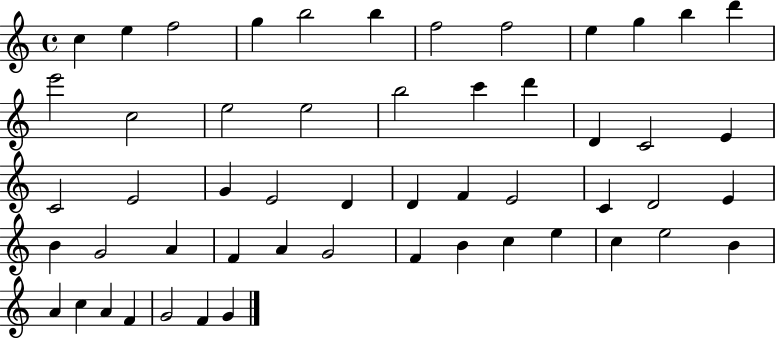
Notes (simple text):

C5/q E5/q F5/h G5/q B5/h B5/q F5/h F5/h E5/q G5/q B5/q D6/q E6/h C5/h E5/h E5/h B5/h C6/q D6/q D4/q C4/h E4/q C4/h E4/h G4/q E4/h D4/q D4/q F4/q E4/h C4/q D4/h E4/q B4/q G4/h A4/q F4/q A4/q G4/h F4/q B4/q C5/q E5/q C5/q E5/h B4/q A4/q C5/q A4/q F4/q G4/h F4/q G4/q